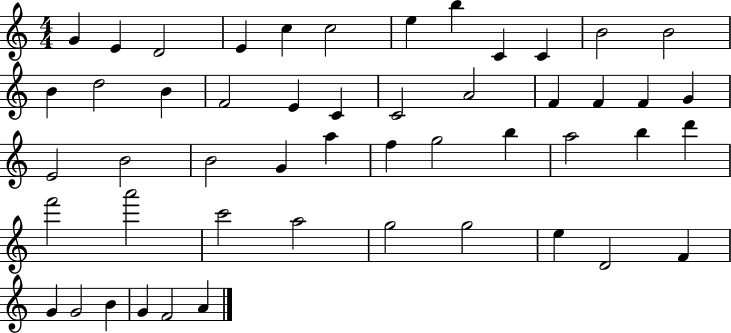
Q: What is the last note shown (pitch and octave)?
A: A4